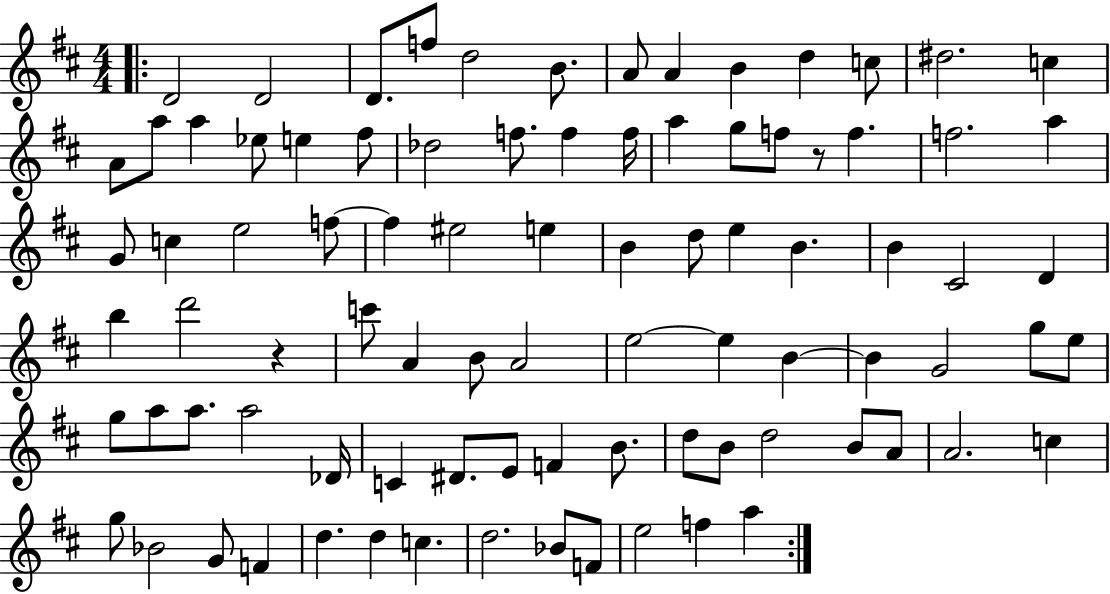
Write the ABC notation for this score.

X:1
T:
M:4/4
L:1/8
K:D
|: D4 D4 | D3/2 =f d4 B3/2 | A A2 B2 d2 =c | ^d6 =c2 |
A a a2 _e =e2 f | _d4 =f3/2 =f2 =f/2 | a2 g =f z =f3 | =f6 a2 |
G =c2 e4 =f- | =f2 ^e4 =e2 | B2 d e2 B3 | B2 C4 D2 |
b2 d'4 z2 | =c' A2 B A4 | e4- e2 B2- | B2 G4 g e |
g a a3/2 a4 _D/2 | =C2 ^D3/2 E =F2 B3/2 | d B d4 B A | A6 =c2 |
g _B4 G =F2 | d3 d2 =c3 | d6 _B =F | e4 =f2 a2 :|